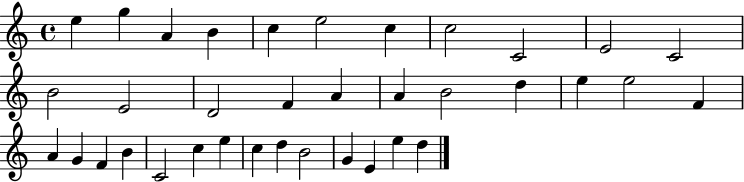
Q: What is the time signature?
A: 4/4